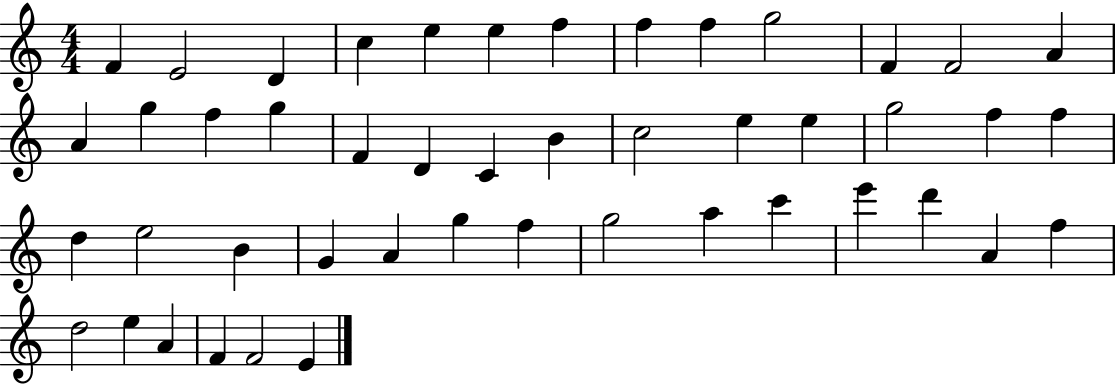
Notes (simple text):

F4/q E4/h D4/q C5/q E5/q E5/q F5/q F5/q F5/q G5/h F4/q F4/h A4/q A4/q G5/q F5/q G5/q F4/q D4/q C4/q B4/q C5/h E5/q E5/q G5/h F5/q F5/q D5/q E5/h B4/q G4/q A4/q G5/q F5/q G5/h A5/q C6/q E6/q D6/q A4/q F5/q D5/h E5/q A4/q F4/q F4/h E4/q